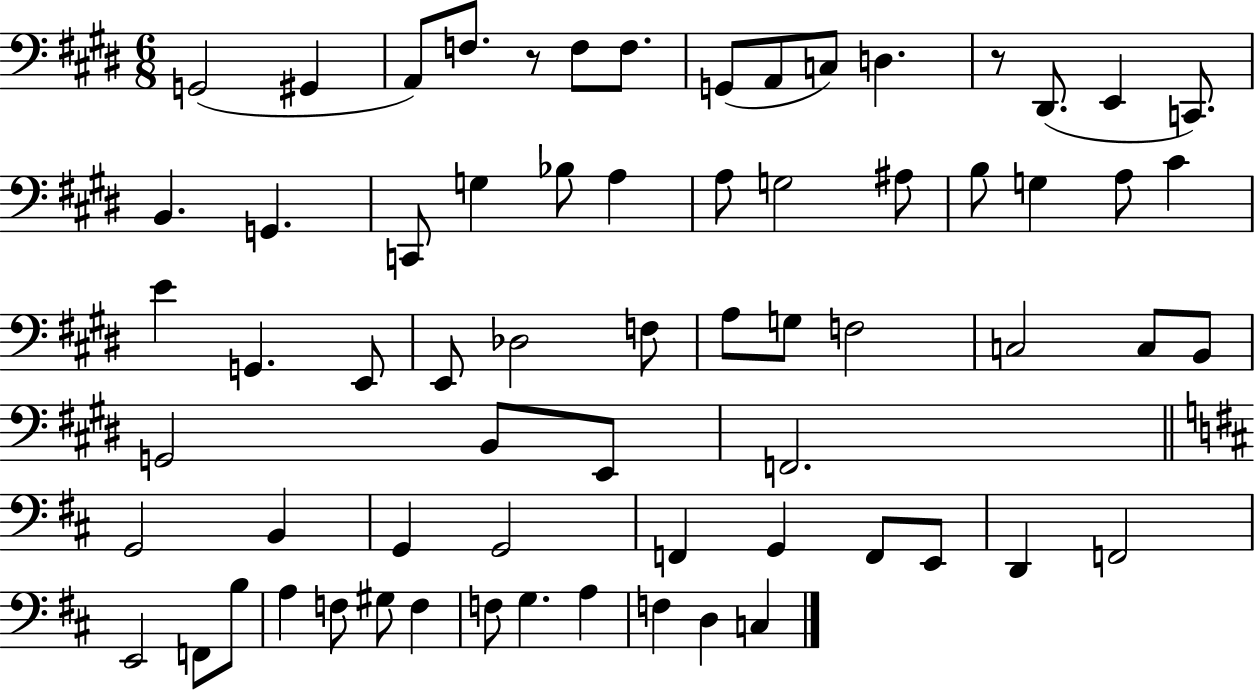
G2/h G#2/q A2/e F3/e. R/e F3/e F3/e. G2/e A2/e C3/e D3/q. R/e D#2/e. E2/q C2/e. B2/q. G2/q. C2/e G3/q Bb3/e A3/q A3/e G3/h A#3/e B3/e G3/q A3/e C#4/q E4/q G2/q. E2/e E2/e Db3/h F3/e A3/e G3/e F3/h C3/h C3/e B2/e G2/h B2/e E2/e F2/h. G2/h B2/q G2/q G2/h F2/q G2/q F2/e E2/e D2/q F2/h E2/h F2/e B3/e A3/q F3/e G#3/e F3/q F3/e G3/q. A3/q F3/q D3/q C3/q